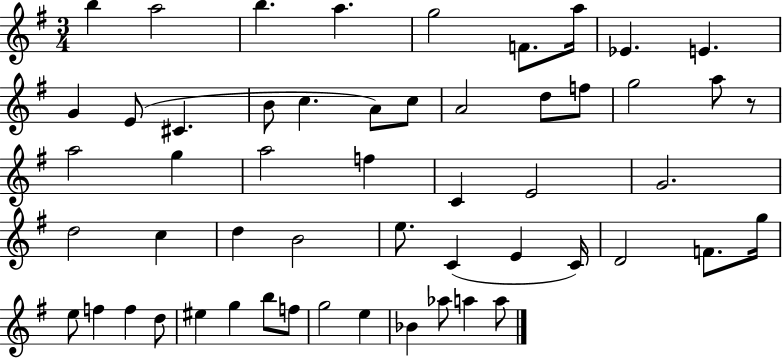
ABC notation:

X:1
T:
M:3/4
L:1/8
K:G
b2 a4 | b3 a3 | g4 =F3/2 a/2 | _E3 =E3 |
G2 (E ^C3 | B c3 A) c | A4 d =f | g4 a z |
a4 g2 | a4 =f2 | C2 E4 | G6 |
d4 c2 | d2 B4 | e3/2 (C2 E2 C/2) | D4 =F3/2 g/2 |
e =f2 =f2 d | ^e2 g2 b =f | g4 e2 | _B2 _a =a2 =a |]